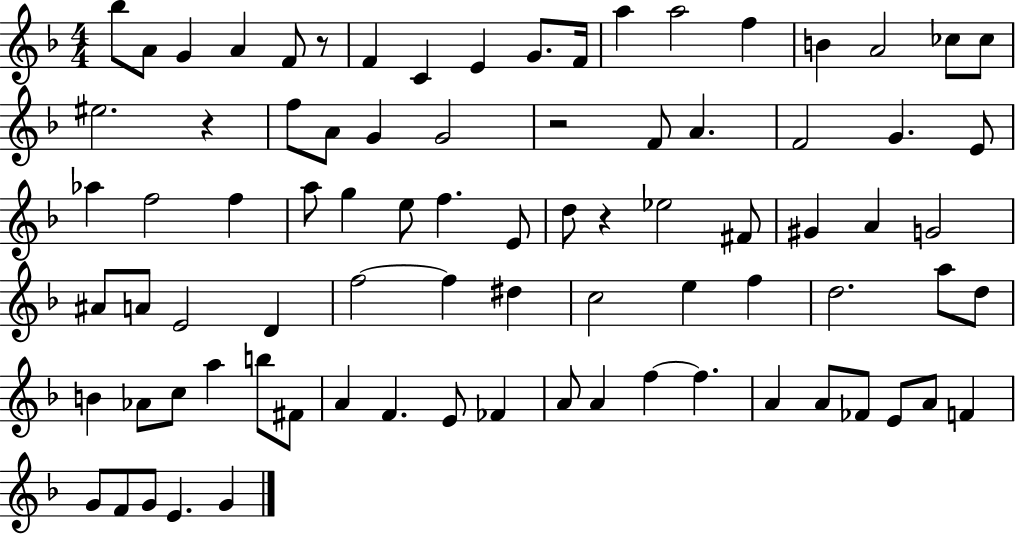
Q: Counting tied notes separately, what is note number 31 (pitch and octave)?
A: A5